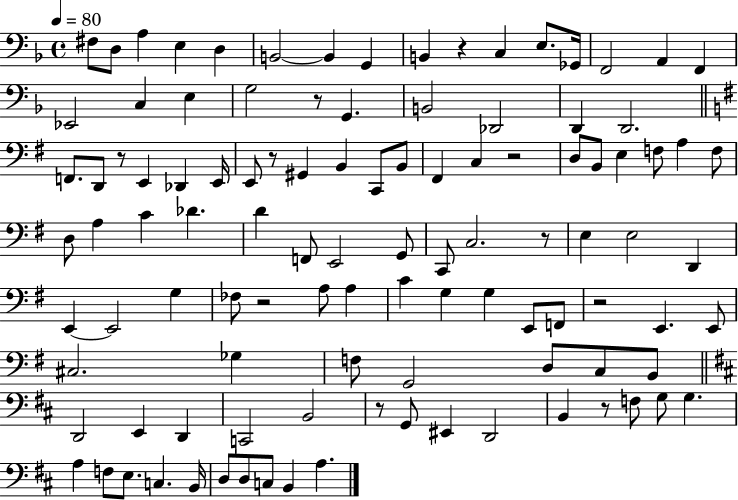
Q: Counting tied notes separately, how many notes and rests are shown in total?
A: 107